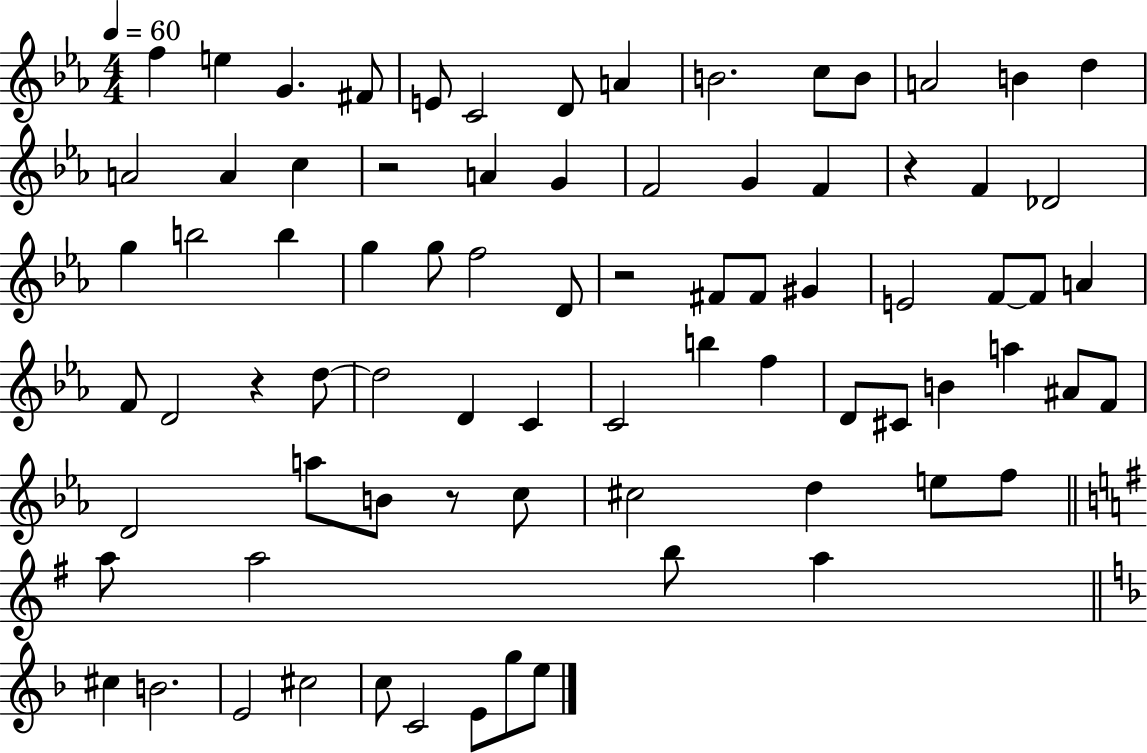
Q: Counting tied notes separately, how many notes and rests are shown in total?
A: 79